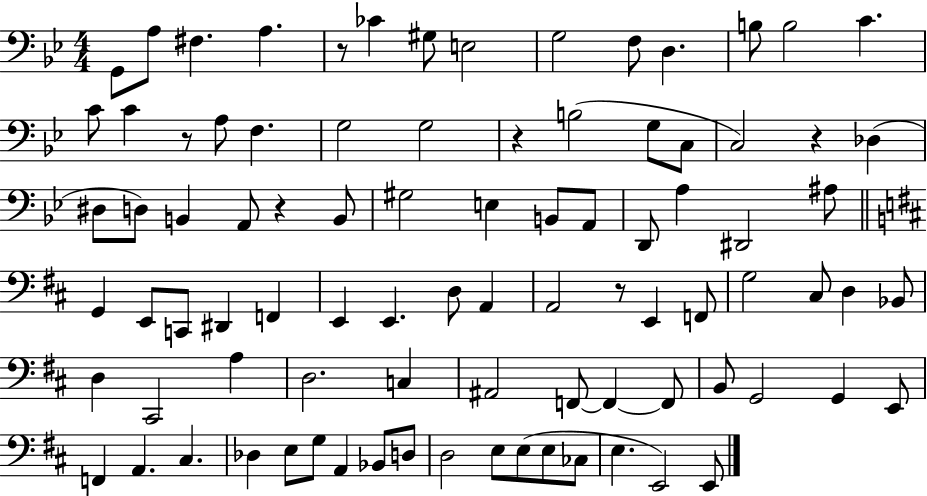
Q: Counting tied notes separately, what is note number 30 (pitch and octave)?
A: G#3